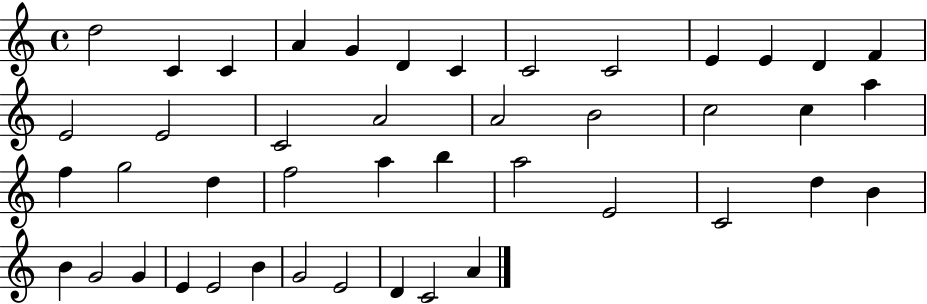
D5/h C4/q C4/q A4/q G4/q D4/q C4/q C4/h C4/h E4/q E4/q D4/q F4/q E4/h E4/h C4/h A4/h A4/h B4/h C5/h C5/q A5/q F5/q G5/h D5/q F5/h A5/q B5/q A5/h E4/h C4/h D5/q B4/q B4/q G4/h G4/q E4/q E4/h B4/q G4/h E4/h D4/q C4/h A4/q